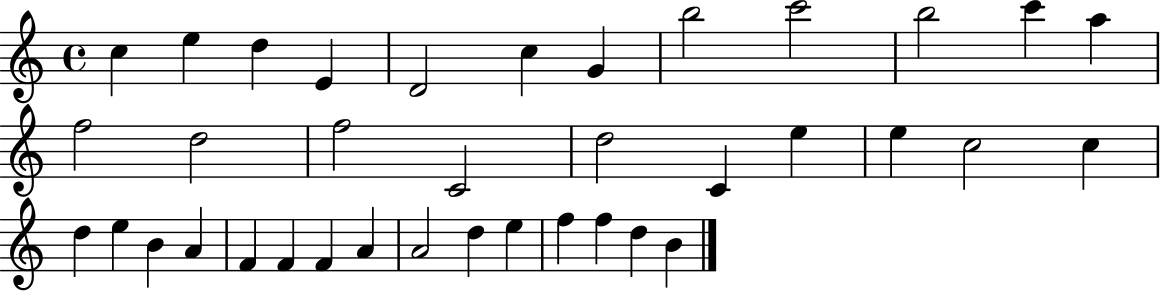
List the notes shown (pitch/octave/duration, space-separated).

C5/q E5/q D5/q E4/q D4/h C5/q G4/q B5/h C6/h B5/h C6/q A5/q F5/h D5/h F5/h C4/h D5/h C4/q E5/q E5/q C5/h C5/q D5/q E5/q B4/q A4/q F4/q F4/q F4/q A4/q A4/h D5/q E5/q F5/q F5/q D5/q B4/q